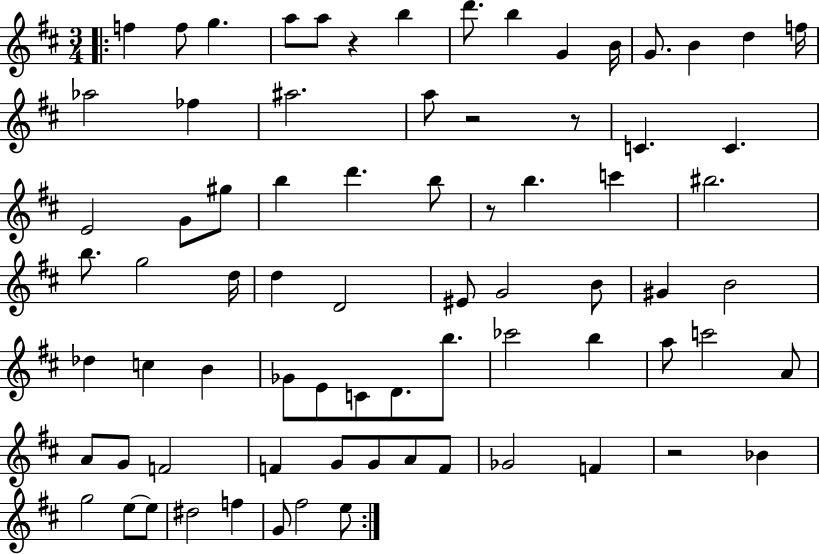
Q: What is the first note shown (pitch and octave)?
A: F5